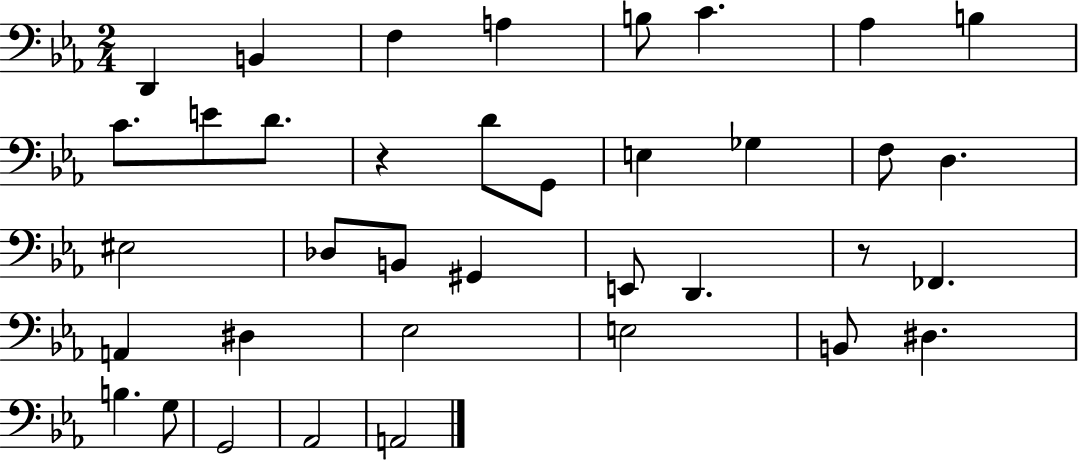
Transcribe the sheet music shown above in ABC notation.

X:1
T:
M:2/4
L:1/8
K:Eb clef=bass
D,,2 =B,,2 | F,2 =A,2 | =B, C3 | A,2 =B,2 |
C3/2 =E D3/2 | z2 D G,, | =E,2 _G,2 | F, D,3 |
^E,4 | _D, =B,, ^G,,2 | =E,, D,,3 | z _F,,3 |
=A,,2 ^D,2 | E,4 | =E,4 | =B,, ^D,3 |
=B,3 G, | G,,4 | A,,4 | =A,,4 |]